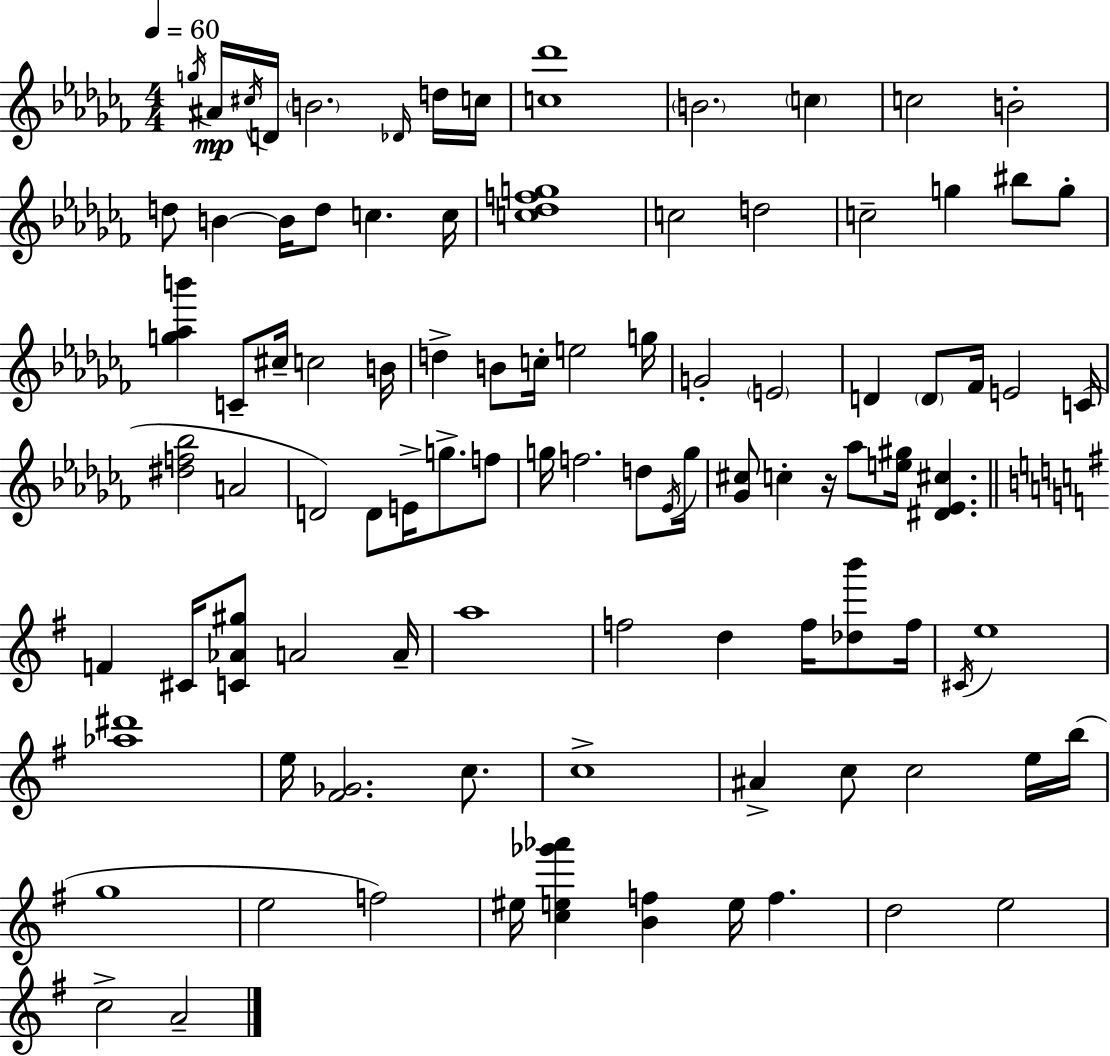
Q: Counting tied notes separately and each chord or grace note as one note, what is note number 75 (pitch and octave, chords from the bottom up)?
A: E5